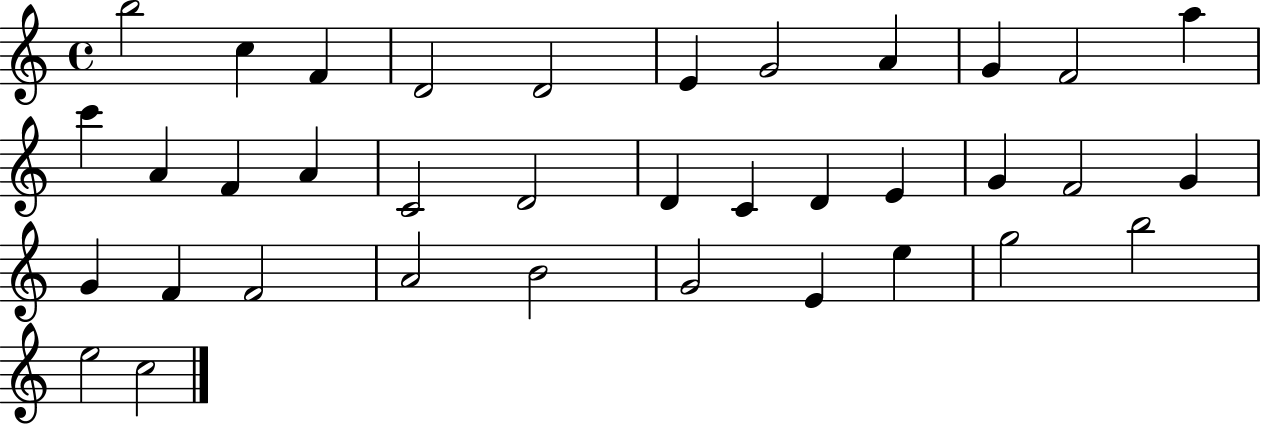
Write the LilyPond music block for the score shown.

{
  \clef treble
  \time 4/4
  \defaultTimeSignature
  \key c \major
  b''2 c''4 f'4 | d'2 d'2 | e'4 g'2 a'4 | g'4 f'2 a''4 | \break c'''4 a'4 f'4 a'4 | c'2 d'2 | d'4 c'4 d'4 e'4 | g'4 f'2 g'4 | \break g'4 f'4 f'2 | a'2 b'2 | g'2 e'4 e''4 | g''2 b''2 | \break e''2 c''2 | \bar "|."
}